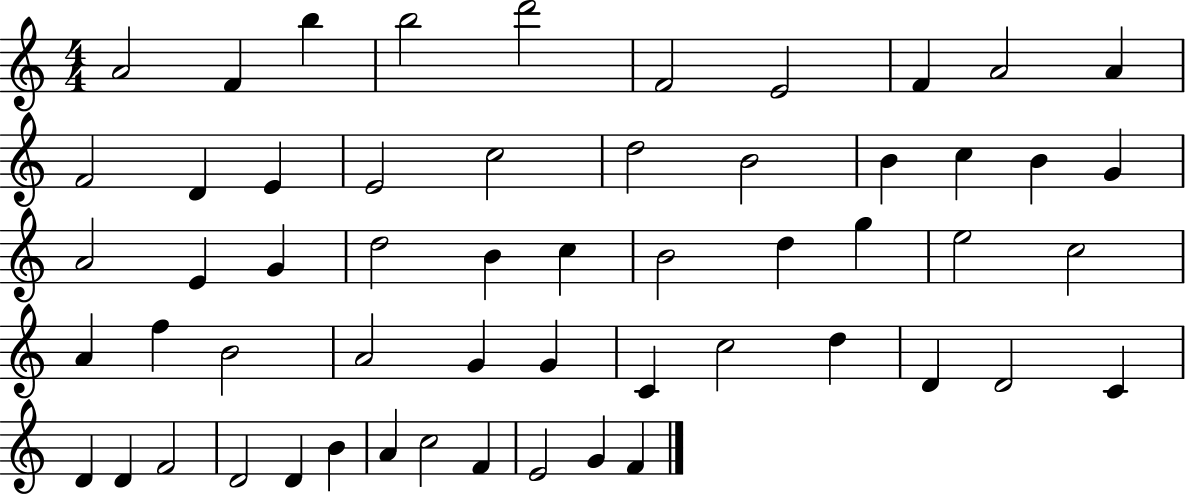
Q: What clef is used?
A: treble